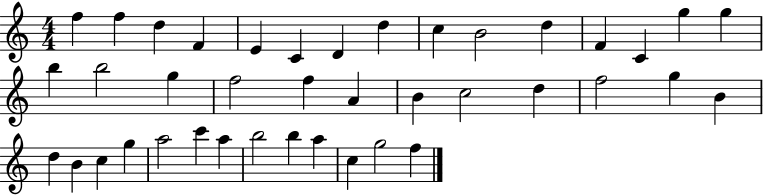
X:1
T:
M:4/4
L:1/8
K:C
f2 f2 d2 F2 | E2 C2 D2 d2 | c2 B4 d2 | F2 C2 g2 g2 |
b2 b4 g2 | f4 f2 A2 | B2 c4 d2 | f4 g2 B2 |
d2 B2 c2 g2 | a4 c'2 a2 | b4 b2 a2 | c2 g4 f2 |]